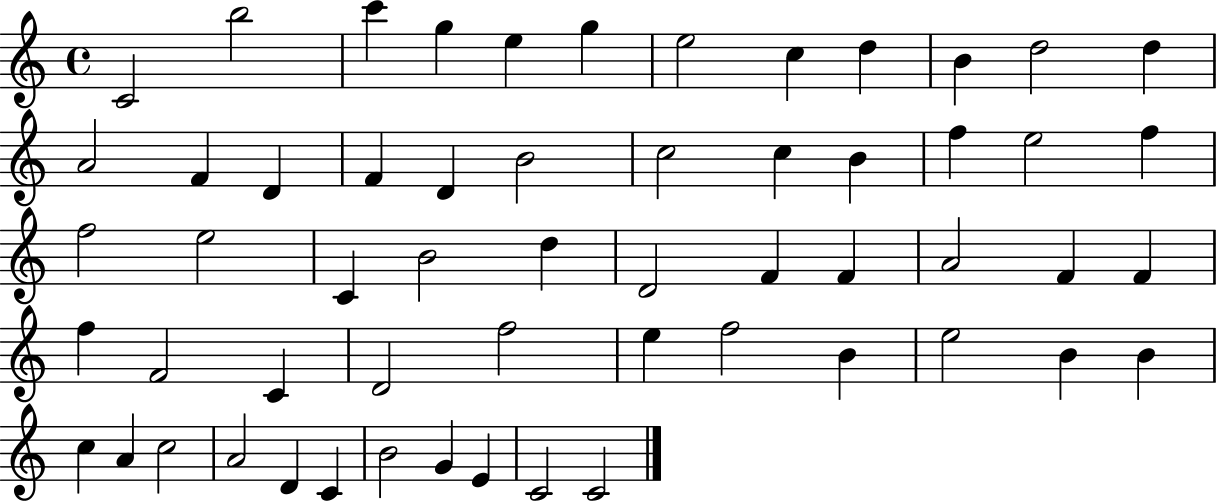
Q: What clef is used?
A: treble